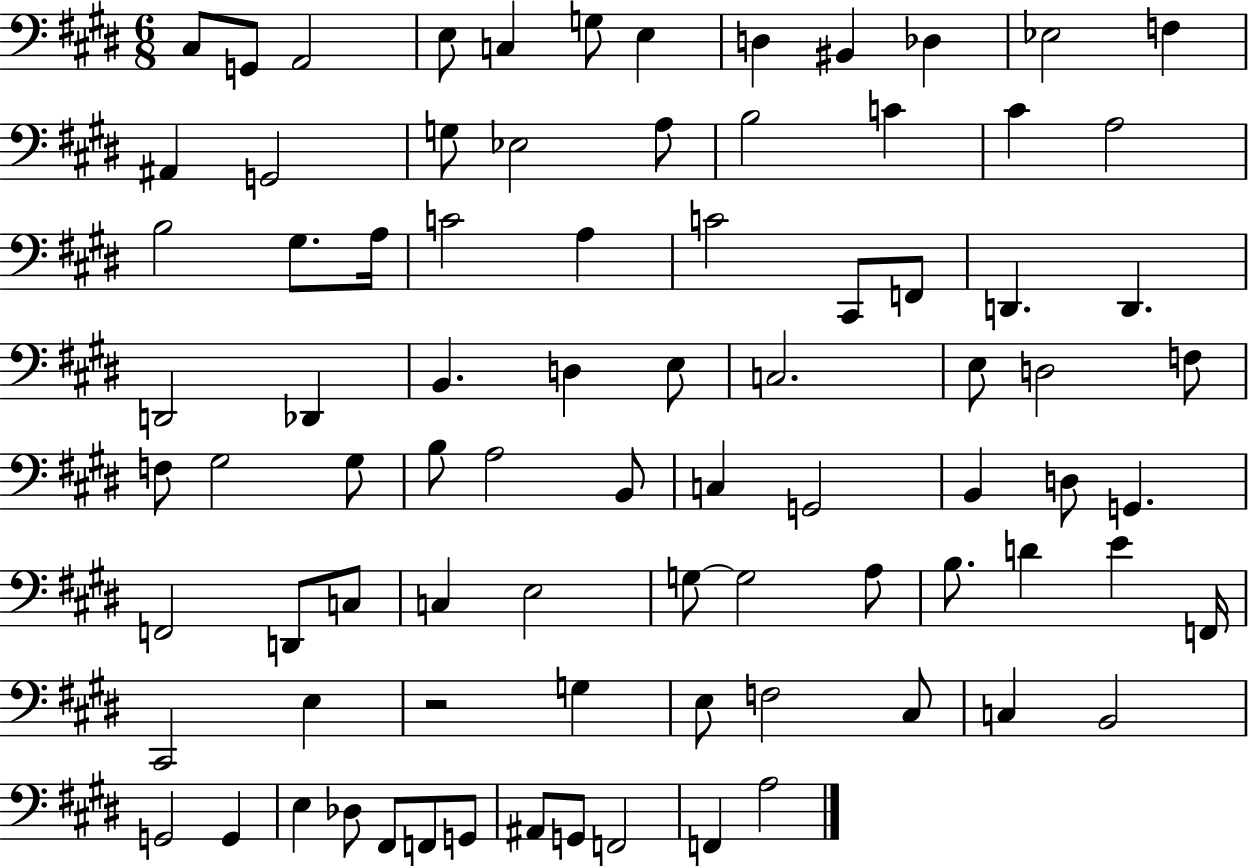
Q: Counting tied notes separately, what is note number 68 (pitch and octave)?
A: F3